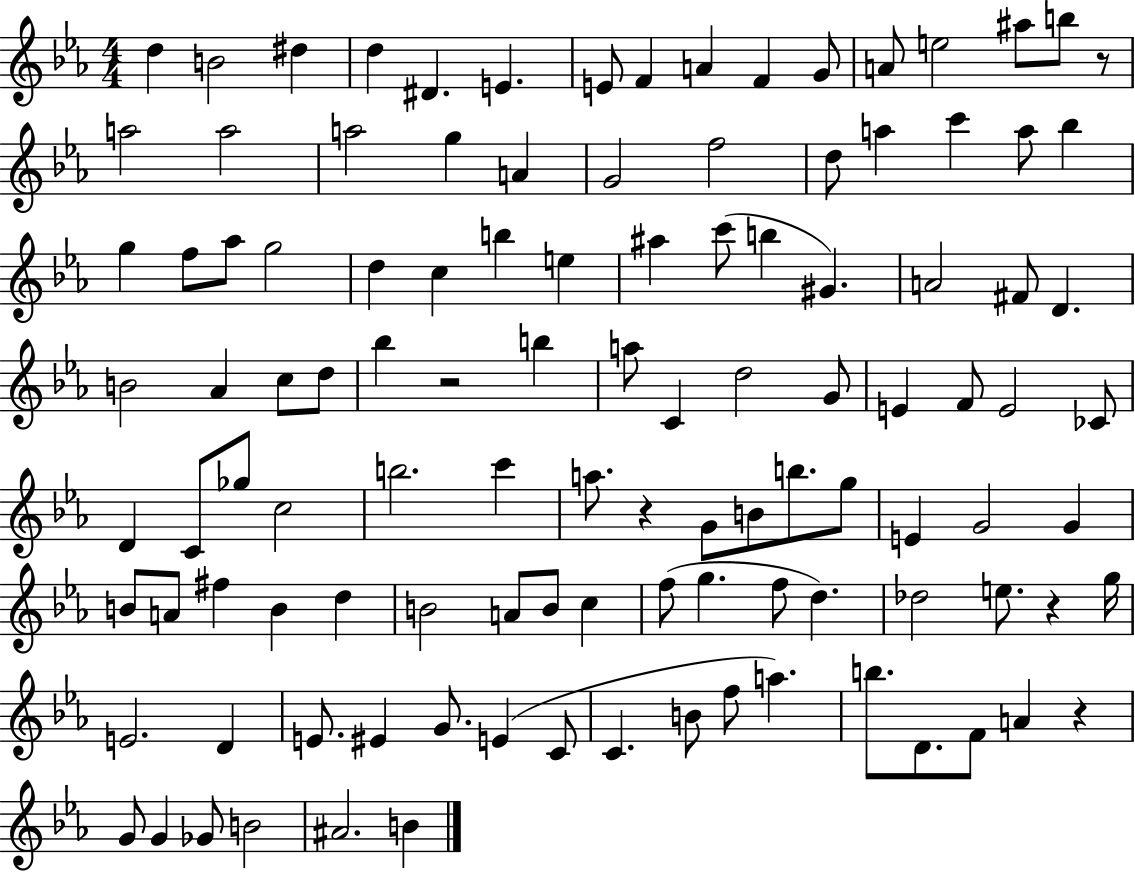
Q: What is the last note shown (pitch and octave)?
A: B4